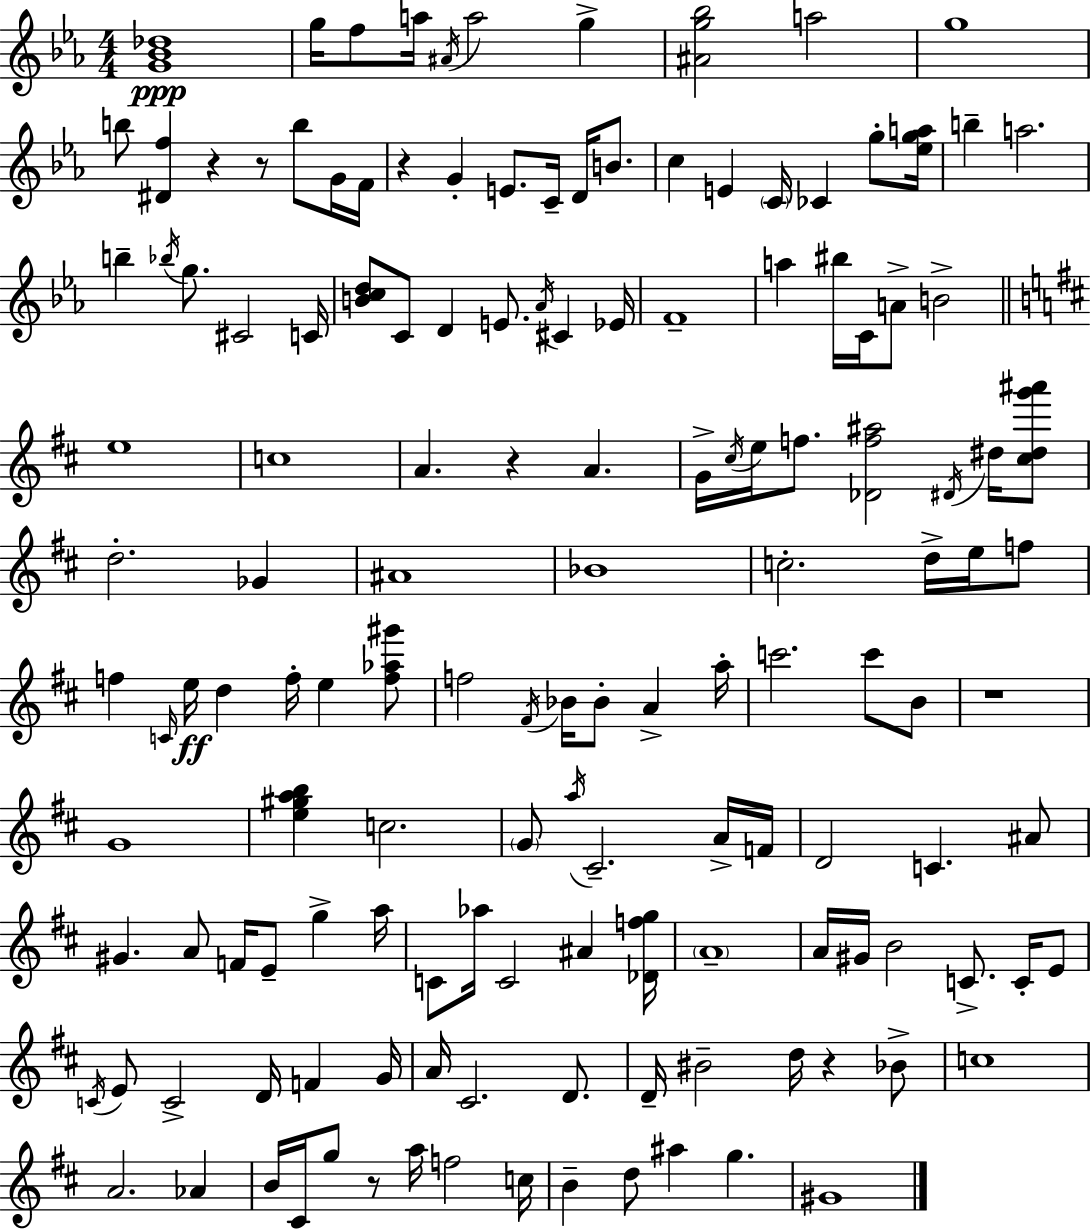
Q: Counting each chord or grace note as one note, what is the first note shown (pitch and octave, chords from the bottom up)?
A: [G4,Bb4,Db5]